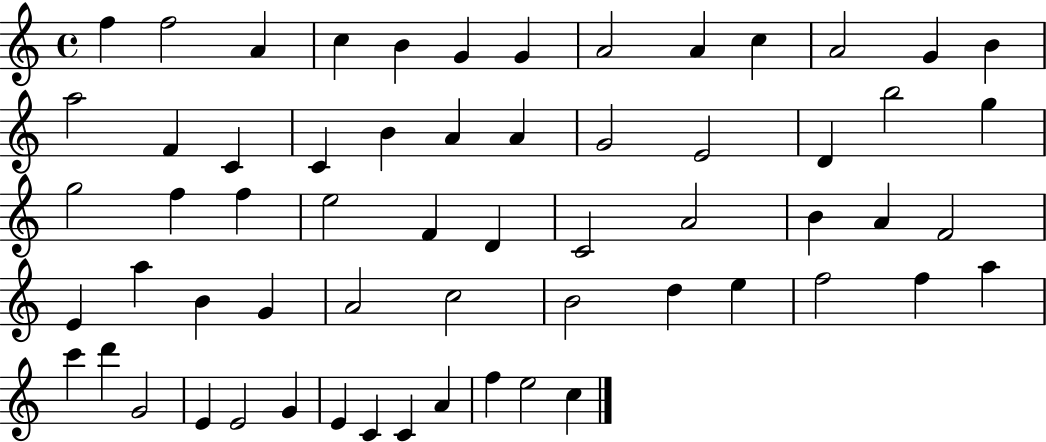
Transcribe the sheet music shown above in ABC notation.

X:1
T:
M:C
L:1/8
K:C
f2 f4 A2 | c2 B2 G2 G2 | A4 A2 c2 | A4 G2 B2 |
a4 F2 C2 | C2 B2 A2 A2 | G4 E4 | D2 b4 g2 |
g4 f2 f2 | e4 F2 D2 | C4 A4 | B2 A2 F4 |
E2 a2 B2 G2 | A4 c4 | B4 d2 e2 | f4 f2 a2 |
c'2 d'2 G4 | E2 E4 G2 | E2 C2 C2 A2 | f2 e4 c2 |]